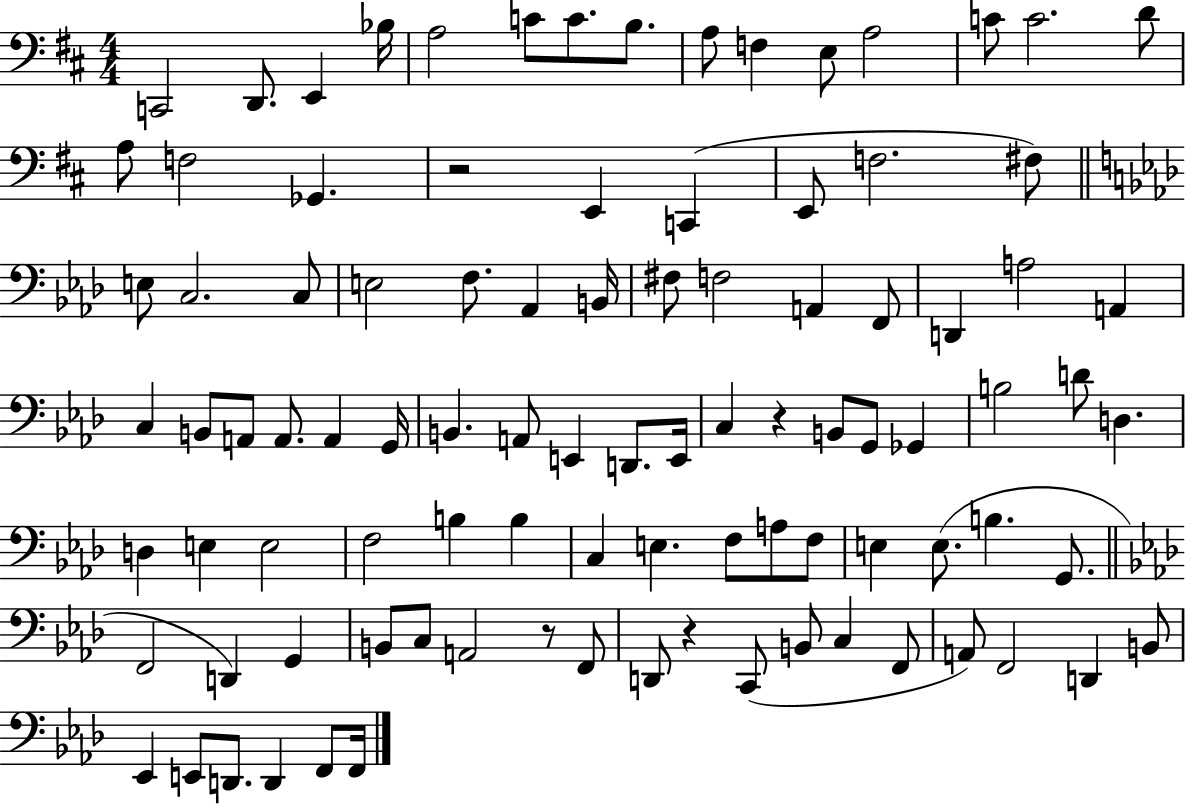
{
  \clef bass
  \numericTimeSignature
  \time 4/4
  \key d \major
  c,2 d,8. e,4 bes16 | a2 c'8 c'8. b8. | a8 f4 e8 a2 | c'8 c'2. d'8 | \break a8 f2 ges,4. | r2 e,4 c,4( | e,8 f2. fis8) | \bar "||" \break \key aes \major e8 c2. c8 | e2 f8. aes,4 b,16 | fis8 f2 a,4 f,8 | d,4 a2 a,4 | \break c4 b,8 a,8 a,8. a,4 g,16 | b,4. a,8 e,4 d,8. e,16 | c4 r4 b,8 g,8 ges,4 | b2 d'8 d4. | \break d4 e4 e2 | f2 b4 b4 | c4 e4. f8 a8 f8 | e4 e8.( b4. g,8. | \break \bar "||" \break \key f \minor f,2 d,4) g,4 | b,8 c8 a,2 r8 f,8 | d,8 r4 c,8( b,8 c4 f,8 | a,8) f,2 d,4 b,8 | \break ees,4 e,8 d,8. d,4 f,8 f,16 | \bar "|."
}